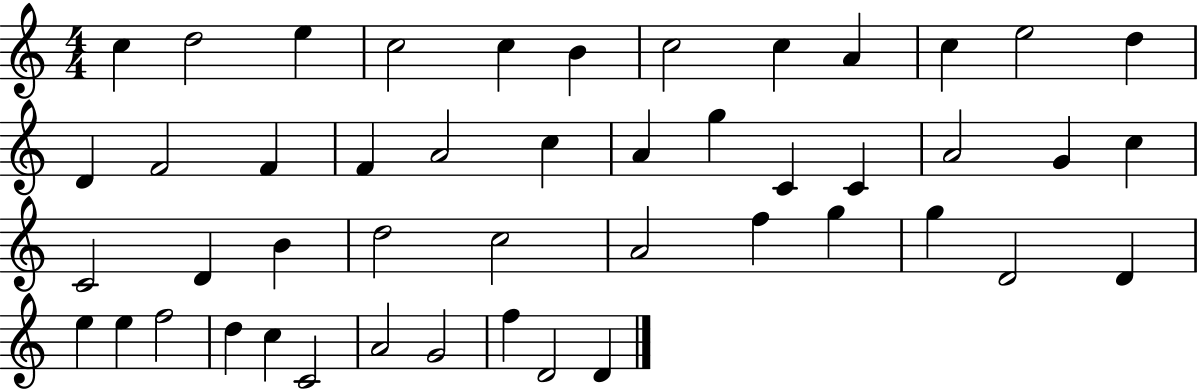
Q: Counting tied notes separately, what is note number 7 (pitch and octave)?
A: C5